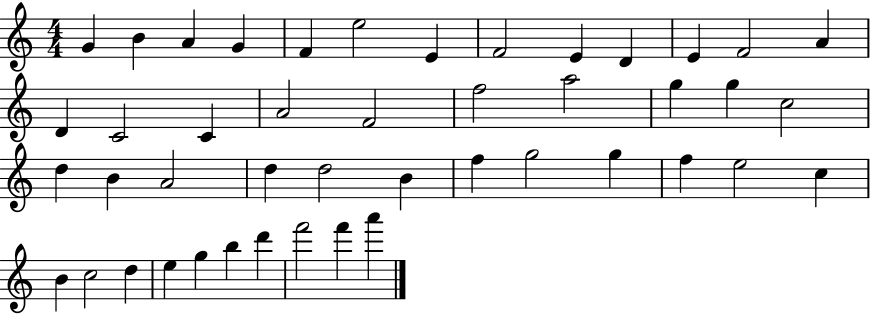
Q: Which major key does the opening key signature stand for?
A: C major